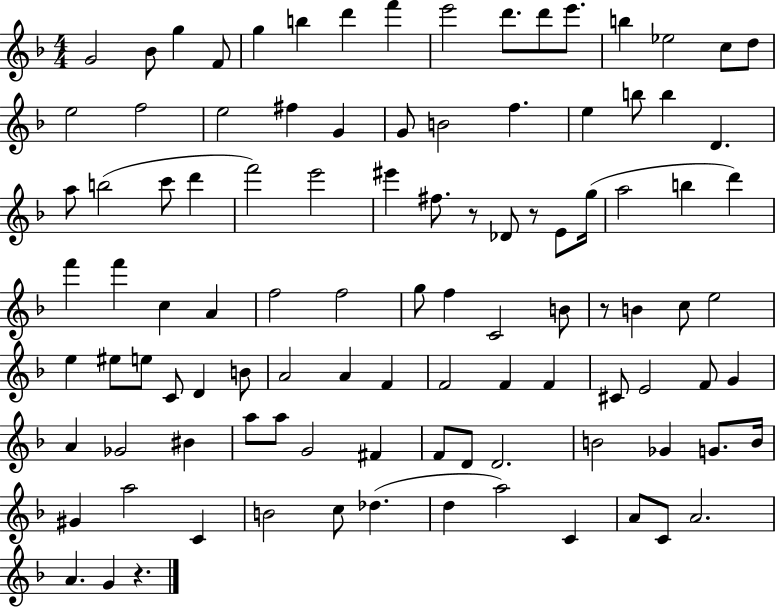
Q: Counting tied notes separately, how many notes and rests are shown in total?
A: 103